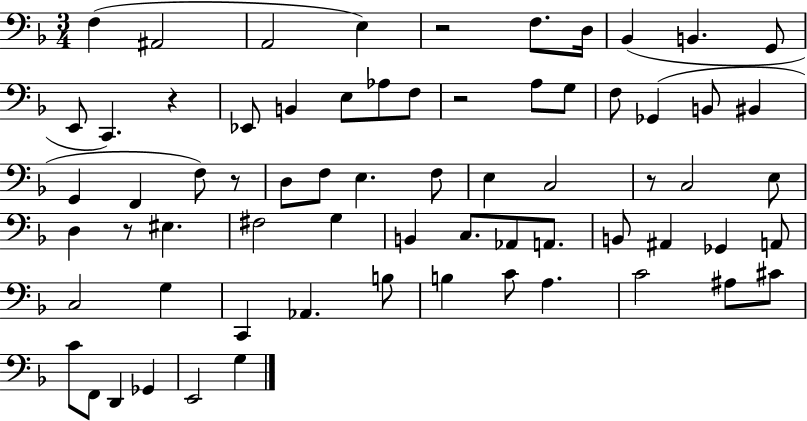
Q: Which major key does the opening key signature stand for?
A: F major